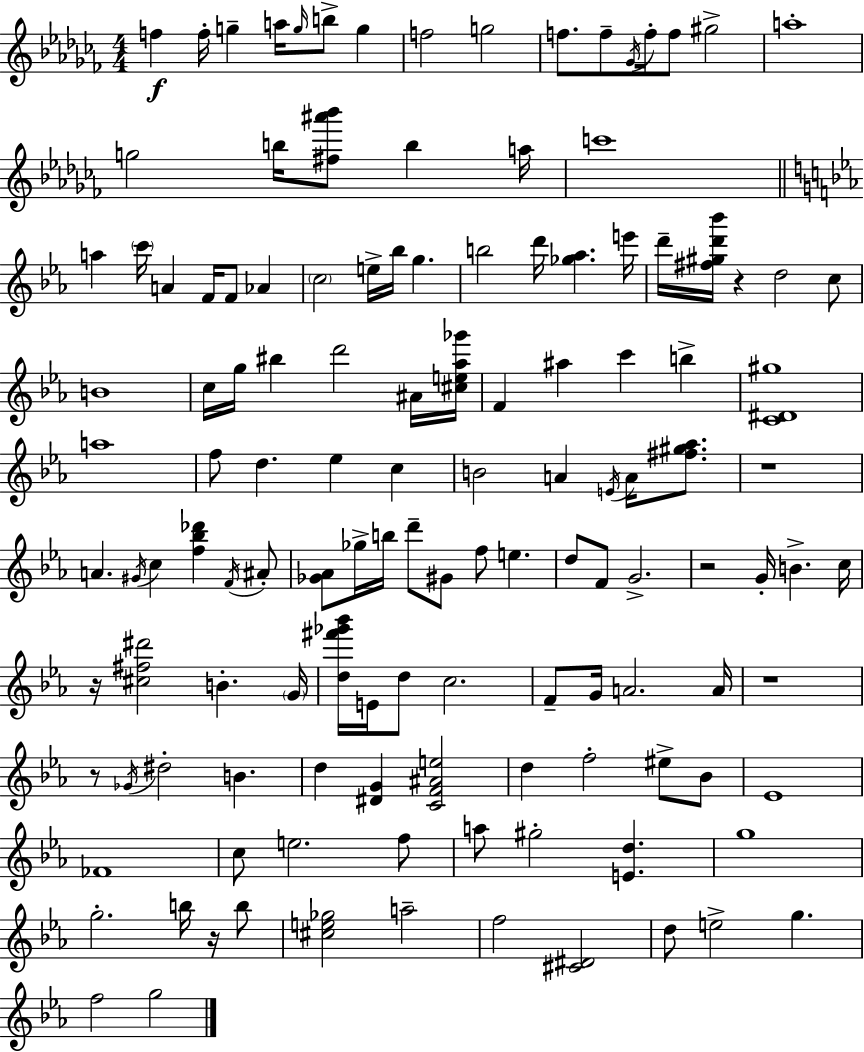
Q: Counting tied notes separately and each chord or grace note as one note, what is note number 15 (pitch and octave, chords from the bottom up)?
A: G#5